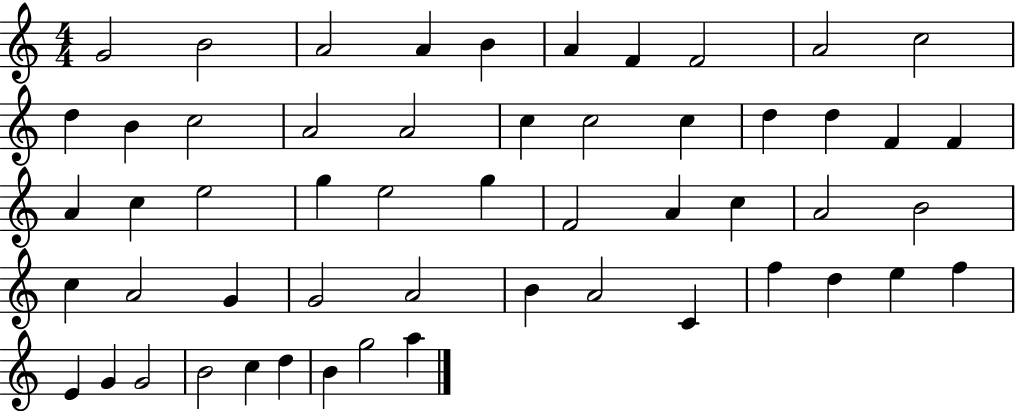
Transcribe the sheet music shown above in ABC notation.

X:1
T:
M:4/4
L:1/8
K:C
G4 B4 | A4 A2 B2 | A2 F2 F4 | A4 c4 |
d2 B2 c4 | A4 A4 | c2 c4 c2 | d2 d2 F2 F2 |
A2 c2 e4 | g2 e4 g2 | F4 A2 c2 | A4 B4 |
c2 A4 G2 | G4 A4 | B2 A4 C2 | f2 d2 e2 f2 |
E2 G2 G4 | B4 c2 d2 | B2 g4 a2 |]